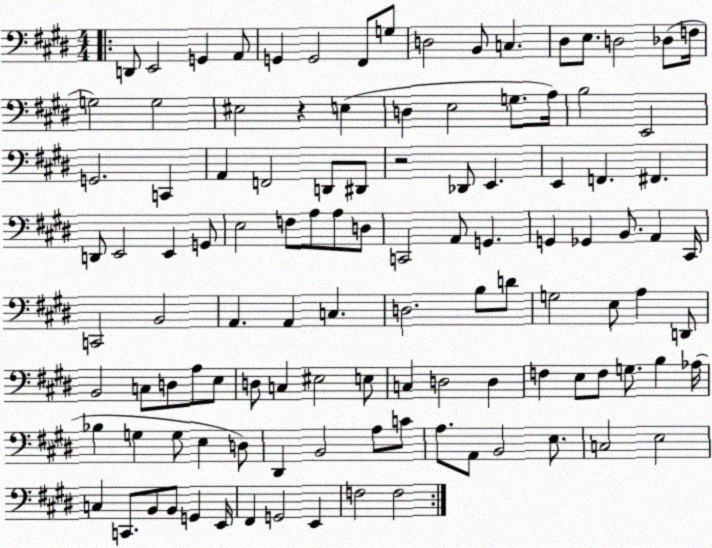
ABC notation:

X:1
T:
M:4/4
L:1/8
K:E clef=bass
|: =D,, E,,4 =G,,2 A,, | =G,,2 =G,,4 F,, =G, | =D,4 B,, =C,3 | D, E,3/2 =D,4 (_D, =F,/2 |
=G,4) =G,4 | ^E,4 z2 (=E,2 | =D,2 E,4 =G,3/2 A,/2) | B,4 E,,4 |
=G,,6 =C,,2 | A,,2 =F,,4 =D,, ^D,, | z4 _D,, E,,3 | E,,2 =F,,3 ^F,,3 |
=D,, E,,4 E,,2 =G,, | E,4 =F, A, A, =D, | =C,,4 A,, =G,,3 | =G,,2 _G,,2 B,,3/2 A,,2 C,,/2 |
=C,,4 B,,4 | A,,3 A,,2 =C,3 | =D,6 B, =D | =G,4 E, A,2 =D,, |
B,,4 =C, =D, A, E, | =D, =C,2 ^E,4 =E, | =C,2 =D,4 =D,2 | =F,2 E, =F, =G,3/2 B,2 (_A,/2 |
_B,2 =G,2 =G, E,2 =D,) | D,,2 B,,4 A, =C | A,3/2 A,, B,,4 E,3/2 | =C,4 E,4 |
=C,2 =C,,3/2 B,, B,, =G,,2 E,,/2 | F,,2 =G,,4 E,,2 | =F,4 =F,4 :|